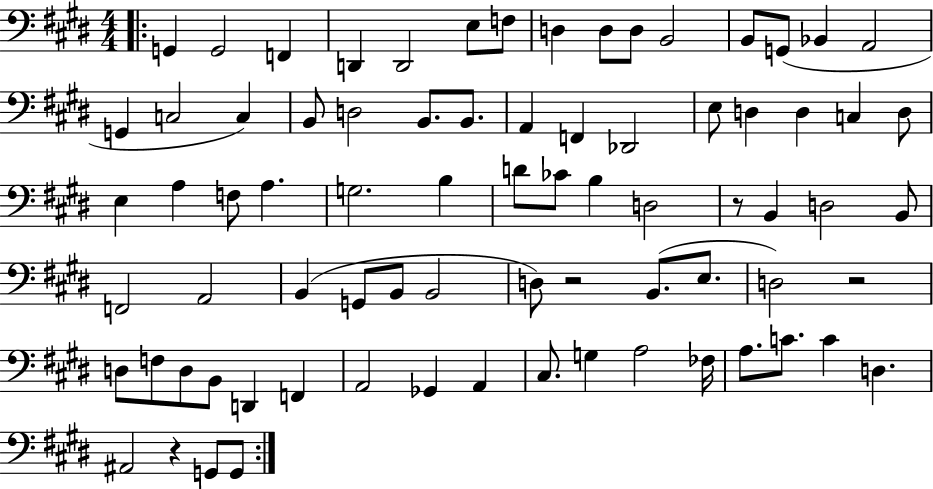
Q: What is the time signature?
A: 4/4